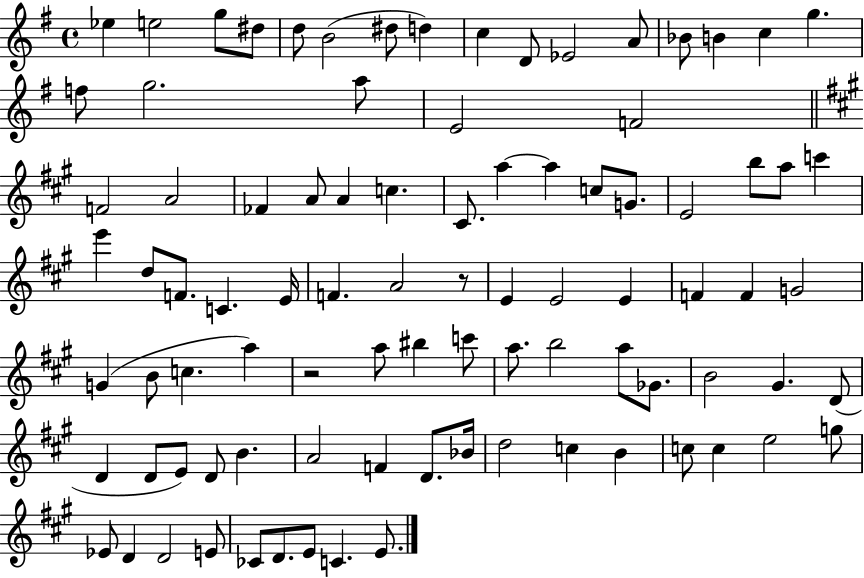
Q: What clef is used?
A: treble